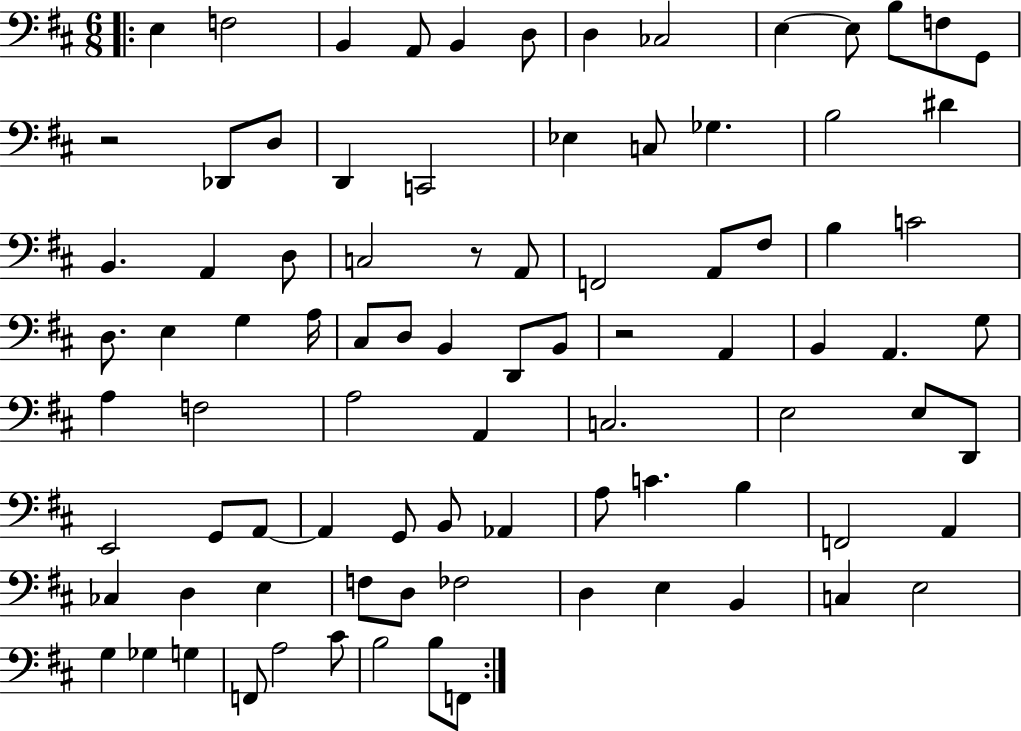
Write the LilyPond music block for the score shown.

{
  \clef bass
  \numericTimeSignature
  \time 6/8
  \key d \major
  \repeat volta 2 { \bar ".|:" e4 f2 | b,4 a,8 b,4 d8 | d4 ces2 | e4~ e8 b8 f8 g,8 | \break r2 des,8 d8 | d,4 c,2 | ees4 c8 ges4. | b2 dis'4 | \break b,4. a,4 d8 | c2 r8 a,8 | f,2 a,8 fis8 | b4 c'2 | \break d8. e4 g4 a16 | cis8 d8 b,4 d,8 b,8 | r2 a,4 | b,4 a,4. g8 | \break a4 f2 | a2 a,4 | c2. | e2 e8 d,8 | \break e,2 g,8 a,8~ | a,4 g,8 b,8 aes,4 | a8 c'4. b4 | f,2 a,4 | \break ces4 d4 e4 | f8 d8 fes2 | d4 e4 b,4 | c4 e2 | \break g4 ges4 g4 | f,8 a2 cis'8 | b2 b8 f,8 | }
}